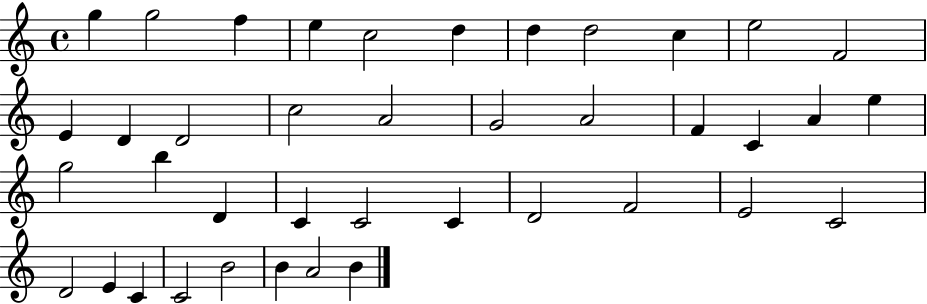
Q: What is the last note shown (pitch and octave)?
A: B4